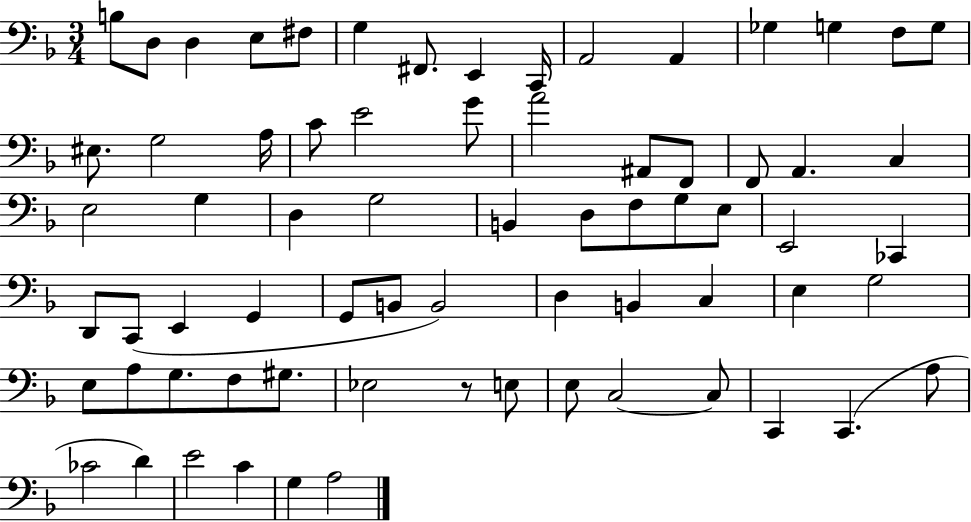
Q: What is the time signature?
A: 3/4